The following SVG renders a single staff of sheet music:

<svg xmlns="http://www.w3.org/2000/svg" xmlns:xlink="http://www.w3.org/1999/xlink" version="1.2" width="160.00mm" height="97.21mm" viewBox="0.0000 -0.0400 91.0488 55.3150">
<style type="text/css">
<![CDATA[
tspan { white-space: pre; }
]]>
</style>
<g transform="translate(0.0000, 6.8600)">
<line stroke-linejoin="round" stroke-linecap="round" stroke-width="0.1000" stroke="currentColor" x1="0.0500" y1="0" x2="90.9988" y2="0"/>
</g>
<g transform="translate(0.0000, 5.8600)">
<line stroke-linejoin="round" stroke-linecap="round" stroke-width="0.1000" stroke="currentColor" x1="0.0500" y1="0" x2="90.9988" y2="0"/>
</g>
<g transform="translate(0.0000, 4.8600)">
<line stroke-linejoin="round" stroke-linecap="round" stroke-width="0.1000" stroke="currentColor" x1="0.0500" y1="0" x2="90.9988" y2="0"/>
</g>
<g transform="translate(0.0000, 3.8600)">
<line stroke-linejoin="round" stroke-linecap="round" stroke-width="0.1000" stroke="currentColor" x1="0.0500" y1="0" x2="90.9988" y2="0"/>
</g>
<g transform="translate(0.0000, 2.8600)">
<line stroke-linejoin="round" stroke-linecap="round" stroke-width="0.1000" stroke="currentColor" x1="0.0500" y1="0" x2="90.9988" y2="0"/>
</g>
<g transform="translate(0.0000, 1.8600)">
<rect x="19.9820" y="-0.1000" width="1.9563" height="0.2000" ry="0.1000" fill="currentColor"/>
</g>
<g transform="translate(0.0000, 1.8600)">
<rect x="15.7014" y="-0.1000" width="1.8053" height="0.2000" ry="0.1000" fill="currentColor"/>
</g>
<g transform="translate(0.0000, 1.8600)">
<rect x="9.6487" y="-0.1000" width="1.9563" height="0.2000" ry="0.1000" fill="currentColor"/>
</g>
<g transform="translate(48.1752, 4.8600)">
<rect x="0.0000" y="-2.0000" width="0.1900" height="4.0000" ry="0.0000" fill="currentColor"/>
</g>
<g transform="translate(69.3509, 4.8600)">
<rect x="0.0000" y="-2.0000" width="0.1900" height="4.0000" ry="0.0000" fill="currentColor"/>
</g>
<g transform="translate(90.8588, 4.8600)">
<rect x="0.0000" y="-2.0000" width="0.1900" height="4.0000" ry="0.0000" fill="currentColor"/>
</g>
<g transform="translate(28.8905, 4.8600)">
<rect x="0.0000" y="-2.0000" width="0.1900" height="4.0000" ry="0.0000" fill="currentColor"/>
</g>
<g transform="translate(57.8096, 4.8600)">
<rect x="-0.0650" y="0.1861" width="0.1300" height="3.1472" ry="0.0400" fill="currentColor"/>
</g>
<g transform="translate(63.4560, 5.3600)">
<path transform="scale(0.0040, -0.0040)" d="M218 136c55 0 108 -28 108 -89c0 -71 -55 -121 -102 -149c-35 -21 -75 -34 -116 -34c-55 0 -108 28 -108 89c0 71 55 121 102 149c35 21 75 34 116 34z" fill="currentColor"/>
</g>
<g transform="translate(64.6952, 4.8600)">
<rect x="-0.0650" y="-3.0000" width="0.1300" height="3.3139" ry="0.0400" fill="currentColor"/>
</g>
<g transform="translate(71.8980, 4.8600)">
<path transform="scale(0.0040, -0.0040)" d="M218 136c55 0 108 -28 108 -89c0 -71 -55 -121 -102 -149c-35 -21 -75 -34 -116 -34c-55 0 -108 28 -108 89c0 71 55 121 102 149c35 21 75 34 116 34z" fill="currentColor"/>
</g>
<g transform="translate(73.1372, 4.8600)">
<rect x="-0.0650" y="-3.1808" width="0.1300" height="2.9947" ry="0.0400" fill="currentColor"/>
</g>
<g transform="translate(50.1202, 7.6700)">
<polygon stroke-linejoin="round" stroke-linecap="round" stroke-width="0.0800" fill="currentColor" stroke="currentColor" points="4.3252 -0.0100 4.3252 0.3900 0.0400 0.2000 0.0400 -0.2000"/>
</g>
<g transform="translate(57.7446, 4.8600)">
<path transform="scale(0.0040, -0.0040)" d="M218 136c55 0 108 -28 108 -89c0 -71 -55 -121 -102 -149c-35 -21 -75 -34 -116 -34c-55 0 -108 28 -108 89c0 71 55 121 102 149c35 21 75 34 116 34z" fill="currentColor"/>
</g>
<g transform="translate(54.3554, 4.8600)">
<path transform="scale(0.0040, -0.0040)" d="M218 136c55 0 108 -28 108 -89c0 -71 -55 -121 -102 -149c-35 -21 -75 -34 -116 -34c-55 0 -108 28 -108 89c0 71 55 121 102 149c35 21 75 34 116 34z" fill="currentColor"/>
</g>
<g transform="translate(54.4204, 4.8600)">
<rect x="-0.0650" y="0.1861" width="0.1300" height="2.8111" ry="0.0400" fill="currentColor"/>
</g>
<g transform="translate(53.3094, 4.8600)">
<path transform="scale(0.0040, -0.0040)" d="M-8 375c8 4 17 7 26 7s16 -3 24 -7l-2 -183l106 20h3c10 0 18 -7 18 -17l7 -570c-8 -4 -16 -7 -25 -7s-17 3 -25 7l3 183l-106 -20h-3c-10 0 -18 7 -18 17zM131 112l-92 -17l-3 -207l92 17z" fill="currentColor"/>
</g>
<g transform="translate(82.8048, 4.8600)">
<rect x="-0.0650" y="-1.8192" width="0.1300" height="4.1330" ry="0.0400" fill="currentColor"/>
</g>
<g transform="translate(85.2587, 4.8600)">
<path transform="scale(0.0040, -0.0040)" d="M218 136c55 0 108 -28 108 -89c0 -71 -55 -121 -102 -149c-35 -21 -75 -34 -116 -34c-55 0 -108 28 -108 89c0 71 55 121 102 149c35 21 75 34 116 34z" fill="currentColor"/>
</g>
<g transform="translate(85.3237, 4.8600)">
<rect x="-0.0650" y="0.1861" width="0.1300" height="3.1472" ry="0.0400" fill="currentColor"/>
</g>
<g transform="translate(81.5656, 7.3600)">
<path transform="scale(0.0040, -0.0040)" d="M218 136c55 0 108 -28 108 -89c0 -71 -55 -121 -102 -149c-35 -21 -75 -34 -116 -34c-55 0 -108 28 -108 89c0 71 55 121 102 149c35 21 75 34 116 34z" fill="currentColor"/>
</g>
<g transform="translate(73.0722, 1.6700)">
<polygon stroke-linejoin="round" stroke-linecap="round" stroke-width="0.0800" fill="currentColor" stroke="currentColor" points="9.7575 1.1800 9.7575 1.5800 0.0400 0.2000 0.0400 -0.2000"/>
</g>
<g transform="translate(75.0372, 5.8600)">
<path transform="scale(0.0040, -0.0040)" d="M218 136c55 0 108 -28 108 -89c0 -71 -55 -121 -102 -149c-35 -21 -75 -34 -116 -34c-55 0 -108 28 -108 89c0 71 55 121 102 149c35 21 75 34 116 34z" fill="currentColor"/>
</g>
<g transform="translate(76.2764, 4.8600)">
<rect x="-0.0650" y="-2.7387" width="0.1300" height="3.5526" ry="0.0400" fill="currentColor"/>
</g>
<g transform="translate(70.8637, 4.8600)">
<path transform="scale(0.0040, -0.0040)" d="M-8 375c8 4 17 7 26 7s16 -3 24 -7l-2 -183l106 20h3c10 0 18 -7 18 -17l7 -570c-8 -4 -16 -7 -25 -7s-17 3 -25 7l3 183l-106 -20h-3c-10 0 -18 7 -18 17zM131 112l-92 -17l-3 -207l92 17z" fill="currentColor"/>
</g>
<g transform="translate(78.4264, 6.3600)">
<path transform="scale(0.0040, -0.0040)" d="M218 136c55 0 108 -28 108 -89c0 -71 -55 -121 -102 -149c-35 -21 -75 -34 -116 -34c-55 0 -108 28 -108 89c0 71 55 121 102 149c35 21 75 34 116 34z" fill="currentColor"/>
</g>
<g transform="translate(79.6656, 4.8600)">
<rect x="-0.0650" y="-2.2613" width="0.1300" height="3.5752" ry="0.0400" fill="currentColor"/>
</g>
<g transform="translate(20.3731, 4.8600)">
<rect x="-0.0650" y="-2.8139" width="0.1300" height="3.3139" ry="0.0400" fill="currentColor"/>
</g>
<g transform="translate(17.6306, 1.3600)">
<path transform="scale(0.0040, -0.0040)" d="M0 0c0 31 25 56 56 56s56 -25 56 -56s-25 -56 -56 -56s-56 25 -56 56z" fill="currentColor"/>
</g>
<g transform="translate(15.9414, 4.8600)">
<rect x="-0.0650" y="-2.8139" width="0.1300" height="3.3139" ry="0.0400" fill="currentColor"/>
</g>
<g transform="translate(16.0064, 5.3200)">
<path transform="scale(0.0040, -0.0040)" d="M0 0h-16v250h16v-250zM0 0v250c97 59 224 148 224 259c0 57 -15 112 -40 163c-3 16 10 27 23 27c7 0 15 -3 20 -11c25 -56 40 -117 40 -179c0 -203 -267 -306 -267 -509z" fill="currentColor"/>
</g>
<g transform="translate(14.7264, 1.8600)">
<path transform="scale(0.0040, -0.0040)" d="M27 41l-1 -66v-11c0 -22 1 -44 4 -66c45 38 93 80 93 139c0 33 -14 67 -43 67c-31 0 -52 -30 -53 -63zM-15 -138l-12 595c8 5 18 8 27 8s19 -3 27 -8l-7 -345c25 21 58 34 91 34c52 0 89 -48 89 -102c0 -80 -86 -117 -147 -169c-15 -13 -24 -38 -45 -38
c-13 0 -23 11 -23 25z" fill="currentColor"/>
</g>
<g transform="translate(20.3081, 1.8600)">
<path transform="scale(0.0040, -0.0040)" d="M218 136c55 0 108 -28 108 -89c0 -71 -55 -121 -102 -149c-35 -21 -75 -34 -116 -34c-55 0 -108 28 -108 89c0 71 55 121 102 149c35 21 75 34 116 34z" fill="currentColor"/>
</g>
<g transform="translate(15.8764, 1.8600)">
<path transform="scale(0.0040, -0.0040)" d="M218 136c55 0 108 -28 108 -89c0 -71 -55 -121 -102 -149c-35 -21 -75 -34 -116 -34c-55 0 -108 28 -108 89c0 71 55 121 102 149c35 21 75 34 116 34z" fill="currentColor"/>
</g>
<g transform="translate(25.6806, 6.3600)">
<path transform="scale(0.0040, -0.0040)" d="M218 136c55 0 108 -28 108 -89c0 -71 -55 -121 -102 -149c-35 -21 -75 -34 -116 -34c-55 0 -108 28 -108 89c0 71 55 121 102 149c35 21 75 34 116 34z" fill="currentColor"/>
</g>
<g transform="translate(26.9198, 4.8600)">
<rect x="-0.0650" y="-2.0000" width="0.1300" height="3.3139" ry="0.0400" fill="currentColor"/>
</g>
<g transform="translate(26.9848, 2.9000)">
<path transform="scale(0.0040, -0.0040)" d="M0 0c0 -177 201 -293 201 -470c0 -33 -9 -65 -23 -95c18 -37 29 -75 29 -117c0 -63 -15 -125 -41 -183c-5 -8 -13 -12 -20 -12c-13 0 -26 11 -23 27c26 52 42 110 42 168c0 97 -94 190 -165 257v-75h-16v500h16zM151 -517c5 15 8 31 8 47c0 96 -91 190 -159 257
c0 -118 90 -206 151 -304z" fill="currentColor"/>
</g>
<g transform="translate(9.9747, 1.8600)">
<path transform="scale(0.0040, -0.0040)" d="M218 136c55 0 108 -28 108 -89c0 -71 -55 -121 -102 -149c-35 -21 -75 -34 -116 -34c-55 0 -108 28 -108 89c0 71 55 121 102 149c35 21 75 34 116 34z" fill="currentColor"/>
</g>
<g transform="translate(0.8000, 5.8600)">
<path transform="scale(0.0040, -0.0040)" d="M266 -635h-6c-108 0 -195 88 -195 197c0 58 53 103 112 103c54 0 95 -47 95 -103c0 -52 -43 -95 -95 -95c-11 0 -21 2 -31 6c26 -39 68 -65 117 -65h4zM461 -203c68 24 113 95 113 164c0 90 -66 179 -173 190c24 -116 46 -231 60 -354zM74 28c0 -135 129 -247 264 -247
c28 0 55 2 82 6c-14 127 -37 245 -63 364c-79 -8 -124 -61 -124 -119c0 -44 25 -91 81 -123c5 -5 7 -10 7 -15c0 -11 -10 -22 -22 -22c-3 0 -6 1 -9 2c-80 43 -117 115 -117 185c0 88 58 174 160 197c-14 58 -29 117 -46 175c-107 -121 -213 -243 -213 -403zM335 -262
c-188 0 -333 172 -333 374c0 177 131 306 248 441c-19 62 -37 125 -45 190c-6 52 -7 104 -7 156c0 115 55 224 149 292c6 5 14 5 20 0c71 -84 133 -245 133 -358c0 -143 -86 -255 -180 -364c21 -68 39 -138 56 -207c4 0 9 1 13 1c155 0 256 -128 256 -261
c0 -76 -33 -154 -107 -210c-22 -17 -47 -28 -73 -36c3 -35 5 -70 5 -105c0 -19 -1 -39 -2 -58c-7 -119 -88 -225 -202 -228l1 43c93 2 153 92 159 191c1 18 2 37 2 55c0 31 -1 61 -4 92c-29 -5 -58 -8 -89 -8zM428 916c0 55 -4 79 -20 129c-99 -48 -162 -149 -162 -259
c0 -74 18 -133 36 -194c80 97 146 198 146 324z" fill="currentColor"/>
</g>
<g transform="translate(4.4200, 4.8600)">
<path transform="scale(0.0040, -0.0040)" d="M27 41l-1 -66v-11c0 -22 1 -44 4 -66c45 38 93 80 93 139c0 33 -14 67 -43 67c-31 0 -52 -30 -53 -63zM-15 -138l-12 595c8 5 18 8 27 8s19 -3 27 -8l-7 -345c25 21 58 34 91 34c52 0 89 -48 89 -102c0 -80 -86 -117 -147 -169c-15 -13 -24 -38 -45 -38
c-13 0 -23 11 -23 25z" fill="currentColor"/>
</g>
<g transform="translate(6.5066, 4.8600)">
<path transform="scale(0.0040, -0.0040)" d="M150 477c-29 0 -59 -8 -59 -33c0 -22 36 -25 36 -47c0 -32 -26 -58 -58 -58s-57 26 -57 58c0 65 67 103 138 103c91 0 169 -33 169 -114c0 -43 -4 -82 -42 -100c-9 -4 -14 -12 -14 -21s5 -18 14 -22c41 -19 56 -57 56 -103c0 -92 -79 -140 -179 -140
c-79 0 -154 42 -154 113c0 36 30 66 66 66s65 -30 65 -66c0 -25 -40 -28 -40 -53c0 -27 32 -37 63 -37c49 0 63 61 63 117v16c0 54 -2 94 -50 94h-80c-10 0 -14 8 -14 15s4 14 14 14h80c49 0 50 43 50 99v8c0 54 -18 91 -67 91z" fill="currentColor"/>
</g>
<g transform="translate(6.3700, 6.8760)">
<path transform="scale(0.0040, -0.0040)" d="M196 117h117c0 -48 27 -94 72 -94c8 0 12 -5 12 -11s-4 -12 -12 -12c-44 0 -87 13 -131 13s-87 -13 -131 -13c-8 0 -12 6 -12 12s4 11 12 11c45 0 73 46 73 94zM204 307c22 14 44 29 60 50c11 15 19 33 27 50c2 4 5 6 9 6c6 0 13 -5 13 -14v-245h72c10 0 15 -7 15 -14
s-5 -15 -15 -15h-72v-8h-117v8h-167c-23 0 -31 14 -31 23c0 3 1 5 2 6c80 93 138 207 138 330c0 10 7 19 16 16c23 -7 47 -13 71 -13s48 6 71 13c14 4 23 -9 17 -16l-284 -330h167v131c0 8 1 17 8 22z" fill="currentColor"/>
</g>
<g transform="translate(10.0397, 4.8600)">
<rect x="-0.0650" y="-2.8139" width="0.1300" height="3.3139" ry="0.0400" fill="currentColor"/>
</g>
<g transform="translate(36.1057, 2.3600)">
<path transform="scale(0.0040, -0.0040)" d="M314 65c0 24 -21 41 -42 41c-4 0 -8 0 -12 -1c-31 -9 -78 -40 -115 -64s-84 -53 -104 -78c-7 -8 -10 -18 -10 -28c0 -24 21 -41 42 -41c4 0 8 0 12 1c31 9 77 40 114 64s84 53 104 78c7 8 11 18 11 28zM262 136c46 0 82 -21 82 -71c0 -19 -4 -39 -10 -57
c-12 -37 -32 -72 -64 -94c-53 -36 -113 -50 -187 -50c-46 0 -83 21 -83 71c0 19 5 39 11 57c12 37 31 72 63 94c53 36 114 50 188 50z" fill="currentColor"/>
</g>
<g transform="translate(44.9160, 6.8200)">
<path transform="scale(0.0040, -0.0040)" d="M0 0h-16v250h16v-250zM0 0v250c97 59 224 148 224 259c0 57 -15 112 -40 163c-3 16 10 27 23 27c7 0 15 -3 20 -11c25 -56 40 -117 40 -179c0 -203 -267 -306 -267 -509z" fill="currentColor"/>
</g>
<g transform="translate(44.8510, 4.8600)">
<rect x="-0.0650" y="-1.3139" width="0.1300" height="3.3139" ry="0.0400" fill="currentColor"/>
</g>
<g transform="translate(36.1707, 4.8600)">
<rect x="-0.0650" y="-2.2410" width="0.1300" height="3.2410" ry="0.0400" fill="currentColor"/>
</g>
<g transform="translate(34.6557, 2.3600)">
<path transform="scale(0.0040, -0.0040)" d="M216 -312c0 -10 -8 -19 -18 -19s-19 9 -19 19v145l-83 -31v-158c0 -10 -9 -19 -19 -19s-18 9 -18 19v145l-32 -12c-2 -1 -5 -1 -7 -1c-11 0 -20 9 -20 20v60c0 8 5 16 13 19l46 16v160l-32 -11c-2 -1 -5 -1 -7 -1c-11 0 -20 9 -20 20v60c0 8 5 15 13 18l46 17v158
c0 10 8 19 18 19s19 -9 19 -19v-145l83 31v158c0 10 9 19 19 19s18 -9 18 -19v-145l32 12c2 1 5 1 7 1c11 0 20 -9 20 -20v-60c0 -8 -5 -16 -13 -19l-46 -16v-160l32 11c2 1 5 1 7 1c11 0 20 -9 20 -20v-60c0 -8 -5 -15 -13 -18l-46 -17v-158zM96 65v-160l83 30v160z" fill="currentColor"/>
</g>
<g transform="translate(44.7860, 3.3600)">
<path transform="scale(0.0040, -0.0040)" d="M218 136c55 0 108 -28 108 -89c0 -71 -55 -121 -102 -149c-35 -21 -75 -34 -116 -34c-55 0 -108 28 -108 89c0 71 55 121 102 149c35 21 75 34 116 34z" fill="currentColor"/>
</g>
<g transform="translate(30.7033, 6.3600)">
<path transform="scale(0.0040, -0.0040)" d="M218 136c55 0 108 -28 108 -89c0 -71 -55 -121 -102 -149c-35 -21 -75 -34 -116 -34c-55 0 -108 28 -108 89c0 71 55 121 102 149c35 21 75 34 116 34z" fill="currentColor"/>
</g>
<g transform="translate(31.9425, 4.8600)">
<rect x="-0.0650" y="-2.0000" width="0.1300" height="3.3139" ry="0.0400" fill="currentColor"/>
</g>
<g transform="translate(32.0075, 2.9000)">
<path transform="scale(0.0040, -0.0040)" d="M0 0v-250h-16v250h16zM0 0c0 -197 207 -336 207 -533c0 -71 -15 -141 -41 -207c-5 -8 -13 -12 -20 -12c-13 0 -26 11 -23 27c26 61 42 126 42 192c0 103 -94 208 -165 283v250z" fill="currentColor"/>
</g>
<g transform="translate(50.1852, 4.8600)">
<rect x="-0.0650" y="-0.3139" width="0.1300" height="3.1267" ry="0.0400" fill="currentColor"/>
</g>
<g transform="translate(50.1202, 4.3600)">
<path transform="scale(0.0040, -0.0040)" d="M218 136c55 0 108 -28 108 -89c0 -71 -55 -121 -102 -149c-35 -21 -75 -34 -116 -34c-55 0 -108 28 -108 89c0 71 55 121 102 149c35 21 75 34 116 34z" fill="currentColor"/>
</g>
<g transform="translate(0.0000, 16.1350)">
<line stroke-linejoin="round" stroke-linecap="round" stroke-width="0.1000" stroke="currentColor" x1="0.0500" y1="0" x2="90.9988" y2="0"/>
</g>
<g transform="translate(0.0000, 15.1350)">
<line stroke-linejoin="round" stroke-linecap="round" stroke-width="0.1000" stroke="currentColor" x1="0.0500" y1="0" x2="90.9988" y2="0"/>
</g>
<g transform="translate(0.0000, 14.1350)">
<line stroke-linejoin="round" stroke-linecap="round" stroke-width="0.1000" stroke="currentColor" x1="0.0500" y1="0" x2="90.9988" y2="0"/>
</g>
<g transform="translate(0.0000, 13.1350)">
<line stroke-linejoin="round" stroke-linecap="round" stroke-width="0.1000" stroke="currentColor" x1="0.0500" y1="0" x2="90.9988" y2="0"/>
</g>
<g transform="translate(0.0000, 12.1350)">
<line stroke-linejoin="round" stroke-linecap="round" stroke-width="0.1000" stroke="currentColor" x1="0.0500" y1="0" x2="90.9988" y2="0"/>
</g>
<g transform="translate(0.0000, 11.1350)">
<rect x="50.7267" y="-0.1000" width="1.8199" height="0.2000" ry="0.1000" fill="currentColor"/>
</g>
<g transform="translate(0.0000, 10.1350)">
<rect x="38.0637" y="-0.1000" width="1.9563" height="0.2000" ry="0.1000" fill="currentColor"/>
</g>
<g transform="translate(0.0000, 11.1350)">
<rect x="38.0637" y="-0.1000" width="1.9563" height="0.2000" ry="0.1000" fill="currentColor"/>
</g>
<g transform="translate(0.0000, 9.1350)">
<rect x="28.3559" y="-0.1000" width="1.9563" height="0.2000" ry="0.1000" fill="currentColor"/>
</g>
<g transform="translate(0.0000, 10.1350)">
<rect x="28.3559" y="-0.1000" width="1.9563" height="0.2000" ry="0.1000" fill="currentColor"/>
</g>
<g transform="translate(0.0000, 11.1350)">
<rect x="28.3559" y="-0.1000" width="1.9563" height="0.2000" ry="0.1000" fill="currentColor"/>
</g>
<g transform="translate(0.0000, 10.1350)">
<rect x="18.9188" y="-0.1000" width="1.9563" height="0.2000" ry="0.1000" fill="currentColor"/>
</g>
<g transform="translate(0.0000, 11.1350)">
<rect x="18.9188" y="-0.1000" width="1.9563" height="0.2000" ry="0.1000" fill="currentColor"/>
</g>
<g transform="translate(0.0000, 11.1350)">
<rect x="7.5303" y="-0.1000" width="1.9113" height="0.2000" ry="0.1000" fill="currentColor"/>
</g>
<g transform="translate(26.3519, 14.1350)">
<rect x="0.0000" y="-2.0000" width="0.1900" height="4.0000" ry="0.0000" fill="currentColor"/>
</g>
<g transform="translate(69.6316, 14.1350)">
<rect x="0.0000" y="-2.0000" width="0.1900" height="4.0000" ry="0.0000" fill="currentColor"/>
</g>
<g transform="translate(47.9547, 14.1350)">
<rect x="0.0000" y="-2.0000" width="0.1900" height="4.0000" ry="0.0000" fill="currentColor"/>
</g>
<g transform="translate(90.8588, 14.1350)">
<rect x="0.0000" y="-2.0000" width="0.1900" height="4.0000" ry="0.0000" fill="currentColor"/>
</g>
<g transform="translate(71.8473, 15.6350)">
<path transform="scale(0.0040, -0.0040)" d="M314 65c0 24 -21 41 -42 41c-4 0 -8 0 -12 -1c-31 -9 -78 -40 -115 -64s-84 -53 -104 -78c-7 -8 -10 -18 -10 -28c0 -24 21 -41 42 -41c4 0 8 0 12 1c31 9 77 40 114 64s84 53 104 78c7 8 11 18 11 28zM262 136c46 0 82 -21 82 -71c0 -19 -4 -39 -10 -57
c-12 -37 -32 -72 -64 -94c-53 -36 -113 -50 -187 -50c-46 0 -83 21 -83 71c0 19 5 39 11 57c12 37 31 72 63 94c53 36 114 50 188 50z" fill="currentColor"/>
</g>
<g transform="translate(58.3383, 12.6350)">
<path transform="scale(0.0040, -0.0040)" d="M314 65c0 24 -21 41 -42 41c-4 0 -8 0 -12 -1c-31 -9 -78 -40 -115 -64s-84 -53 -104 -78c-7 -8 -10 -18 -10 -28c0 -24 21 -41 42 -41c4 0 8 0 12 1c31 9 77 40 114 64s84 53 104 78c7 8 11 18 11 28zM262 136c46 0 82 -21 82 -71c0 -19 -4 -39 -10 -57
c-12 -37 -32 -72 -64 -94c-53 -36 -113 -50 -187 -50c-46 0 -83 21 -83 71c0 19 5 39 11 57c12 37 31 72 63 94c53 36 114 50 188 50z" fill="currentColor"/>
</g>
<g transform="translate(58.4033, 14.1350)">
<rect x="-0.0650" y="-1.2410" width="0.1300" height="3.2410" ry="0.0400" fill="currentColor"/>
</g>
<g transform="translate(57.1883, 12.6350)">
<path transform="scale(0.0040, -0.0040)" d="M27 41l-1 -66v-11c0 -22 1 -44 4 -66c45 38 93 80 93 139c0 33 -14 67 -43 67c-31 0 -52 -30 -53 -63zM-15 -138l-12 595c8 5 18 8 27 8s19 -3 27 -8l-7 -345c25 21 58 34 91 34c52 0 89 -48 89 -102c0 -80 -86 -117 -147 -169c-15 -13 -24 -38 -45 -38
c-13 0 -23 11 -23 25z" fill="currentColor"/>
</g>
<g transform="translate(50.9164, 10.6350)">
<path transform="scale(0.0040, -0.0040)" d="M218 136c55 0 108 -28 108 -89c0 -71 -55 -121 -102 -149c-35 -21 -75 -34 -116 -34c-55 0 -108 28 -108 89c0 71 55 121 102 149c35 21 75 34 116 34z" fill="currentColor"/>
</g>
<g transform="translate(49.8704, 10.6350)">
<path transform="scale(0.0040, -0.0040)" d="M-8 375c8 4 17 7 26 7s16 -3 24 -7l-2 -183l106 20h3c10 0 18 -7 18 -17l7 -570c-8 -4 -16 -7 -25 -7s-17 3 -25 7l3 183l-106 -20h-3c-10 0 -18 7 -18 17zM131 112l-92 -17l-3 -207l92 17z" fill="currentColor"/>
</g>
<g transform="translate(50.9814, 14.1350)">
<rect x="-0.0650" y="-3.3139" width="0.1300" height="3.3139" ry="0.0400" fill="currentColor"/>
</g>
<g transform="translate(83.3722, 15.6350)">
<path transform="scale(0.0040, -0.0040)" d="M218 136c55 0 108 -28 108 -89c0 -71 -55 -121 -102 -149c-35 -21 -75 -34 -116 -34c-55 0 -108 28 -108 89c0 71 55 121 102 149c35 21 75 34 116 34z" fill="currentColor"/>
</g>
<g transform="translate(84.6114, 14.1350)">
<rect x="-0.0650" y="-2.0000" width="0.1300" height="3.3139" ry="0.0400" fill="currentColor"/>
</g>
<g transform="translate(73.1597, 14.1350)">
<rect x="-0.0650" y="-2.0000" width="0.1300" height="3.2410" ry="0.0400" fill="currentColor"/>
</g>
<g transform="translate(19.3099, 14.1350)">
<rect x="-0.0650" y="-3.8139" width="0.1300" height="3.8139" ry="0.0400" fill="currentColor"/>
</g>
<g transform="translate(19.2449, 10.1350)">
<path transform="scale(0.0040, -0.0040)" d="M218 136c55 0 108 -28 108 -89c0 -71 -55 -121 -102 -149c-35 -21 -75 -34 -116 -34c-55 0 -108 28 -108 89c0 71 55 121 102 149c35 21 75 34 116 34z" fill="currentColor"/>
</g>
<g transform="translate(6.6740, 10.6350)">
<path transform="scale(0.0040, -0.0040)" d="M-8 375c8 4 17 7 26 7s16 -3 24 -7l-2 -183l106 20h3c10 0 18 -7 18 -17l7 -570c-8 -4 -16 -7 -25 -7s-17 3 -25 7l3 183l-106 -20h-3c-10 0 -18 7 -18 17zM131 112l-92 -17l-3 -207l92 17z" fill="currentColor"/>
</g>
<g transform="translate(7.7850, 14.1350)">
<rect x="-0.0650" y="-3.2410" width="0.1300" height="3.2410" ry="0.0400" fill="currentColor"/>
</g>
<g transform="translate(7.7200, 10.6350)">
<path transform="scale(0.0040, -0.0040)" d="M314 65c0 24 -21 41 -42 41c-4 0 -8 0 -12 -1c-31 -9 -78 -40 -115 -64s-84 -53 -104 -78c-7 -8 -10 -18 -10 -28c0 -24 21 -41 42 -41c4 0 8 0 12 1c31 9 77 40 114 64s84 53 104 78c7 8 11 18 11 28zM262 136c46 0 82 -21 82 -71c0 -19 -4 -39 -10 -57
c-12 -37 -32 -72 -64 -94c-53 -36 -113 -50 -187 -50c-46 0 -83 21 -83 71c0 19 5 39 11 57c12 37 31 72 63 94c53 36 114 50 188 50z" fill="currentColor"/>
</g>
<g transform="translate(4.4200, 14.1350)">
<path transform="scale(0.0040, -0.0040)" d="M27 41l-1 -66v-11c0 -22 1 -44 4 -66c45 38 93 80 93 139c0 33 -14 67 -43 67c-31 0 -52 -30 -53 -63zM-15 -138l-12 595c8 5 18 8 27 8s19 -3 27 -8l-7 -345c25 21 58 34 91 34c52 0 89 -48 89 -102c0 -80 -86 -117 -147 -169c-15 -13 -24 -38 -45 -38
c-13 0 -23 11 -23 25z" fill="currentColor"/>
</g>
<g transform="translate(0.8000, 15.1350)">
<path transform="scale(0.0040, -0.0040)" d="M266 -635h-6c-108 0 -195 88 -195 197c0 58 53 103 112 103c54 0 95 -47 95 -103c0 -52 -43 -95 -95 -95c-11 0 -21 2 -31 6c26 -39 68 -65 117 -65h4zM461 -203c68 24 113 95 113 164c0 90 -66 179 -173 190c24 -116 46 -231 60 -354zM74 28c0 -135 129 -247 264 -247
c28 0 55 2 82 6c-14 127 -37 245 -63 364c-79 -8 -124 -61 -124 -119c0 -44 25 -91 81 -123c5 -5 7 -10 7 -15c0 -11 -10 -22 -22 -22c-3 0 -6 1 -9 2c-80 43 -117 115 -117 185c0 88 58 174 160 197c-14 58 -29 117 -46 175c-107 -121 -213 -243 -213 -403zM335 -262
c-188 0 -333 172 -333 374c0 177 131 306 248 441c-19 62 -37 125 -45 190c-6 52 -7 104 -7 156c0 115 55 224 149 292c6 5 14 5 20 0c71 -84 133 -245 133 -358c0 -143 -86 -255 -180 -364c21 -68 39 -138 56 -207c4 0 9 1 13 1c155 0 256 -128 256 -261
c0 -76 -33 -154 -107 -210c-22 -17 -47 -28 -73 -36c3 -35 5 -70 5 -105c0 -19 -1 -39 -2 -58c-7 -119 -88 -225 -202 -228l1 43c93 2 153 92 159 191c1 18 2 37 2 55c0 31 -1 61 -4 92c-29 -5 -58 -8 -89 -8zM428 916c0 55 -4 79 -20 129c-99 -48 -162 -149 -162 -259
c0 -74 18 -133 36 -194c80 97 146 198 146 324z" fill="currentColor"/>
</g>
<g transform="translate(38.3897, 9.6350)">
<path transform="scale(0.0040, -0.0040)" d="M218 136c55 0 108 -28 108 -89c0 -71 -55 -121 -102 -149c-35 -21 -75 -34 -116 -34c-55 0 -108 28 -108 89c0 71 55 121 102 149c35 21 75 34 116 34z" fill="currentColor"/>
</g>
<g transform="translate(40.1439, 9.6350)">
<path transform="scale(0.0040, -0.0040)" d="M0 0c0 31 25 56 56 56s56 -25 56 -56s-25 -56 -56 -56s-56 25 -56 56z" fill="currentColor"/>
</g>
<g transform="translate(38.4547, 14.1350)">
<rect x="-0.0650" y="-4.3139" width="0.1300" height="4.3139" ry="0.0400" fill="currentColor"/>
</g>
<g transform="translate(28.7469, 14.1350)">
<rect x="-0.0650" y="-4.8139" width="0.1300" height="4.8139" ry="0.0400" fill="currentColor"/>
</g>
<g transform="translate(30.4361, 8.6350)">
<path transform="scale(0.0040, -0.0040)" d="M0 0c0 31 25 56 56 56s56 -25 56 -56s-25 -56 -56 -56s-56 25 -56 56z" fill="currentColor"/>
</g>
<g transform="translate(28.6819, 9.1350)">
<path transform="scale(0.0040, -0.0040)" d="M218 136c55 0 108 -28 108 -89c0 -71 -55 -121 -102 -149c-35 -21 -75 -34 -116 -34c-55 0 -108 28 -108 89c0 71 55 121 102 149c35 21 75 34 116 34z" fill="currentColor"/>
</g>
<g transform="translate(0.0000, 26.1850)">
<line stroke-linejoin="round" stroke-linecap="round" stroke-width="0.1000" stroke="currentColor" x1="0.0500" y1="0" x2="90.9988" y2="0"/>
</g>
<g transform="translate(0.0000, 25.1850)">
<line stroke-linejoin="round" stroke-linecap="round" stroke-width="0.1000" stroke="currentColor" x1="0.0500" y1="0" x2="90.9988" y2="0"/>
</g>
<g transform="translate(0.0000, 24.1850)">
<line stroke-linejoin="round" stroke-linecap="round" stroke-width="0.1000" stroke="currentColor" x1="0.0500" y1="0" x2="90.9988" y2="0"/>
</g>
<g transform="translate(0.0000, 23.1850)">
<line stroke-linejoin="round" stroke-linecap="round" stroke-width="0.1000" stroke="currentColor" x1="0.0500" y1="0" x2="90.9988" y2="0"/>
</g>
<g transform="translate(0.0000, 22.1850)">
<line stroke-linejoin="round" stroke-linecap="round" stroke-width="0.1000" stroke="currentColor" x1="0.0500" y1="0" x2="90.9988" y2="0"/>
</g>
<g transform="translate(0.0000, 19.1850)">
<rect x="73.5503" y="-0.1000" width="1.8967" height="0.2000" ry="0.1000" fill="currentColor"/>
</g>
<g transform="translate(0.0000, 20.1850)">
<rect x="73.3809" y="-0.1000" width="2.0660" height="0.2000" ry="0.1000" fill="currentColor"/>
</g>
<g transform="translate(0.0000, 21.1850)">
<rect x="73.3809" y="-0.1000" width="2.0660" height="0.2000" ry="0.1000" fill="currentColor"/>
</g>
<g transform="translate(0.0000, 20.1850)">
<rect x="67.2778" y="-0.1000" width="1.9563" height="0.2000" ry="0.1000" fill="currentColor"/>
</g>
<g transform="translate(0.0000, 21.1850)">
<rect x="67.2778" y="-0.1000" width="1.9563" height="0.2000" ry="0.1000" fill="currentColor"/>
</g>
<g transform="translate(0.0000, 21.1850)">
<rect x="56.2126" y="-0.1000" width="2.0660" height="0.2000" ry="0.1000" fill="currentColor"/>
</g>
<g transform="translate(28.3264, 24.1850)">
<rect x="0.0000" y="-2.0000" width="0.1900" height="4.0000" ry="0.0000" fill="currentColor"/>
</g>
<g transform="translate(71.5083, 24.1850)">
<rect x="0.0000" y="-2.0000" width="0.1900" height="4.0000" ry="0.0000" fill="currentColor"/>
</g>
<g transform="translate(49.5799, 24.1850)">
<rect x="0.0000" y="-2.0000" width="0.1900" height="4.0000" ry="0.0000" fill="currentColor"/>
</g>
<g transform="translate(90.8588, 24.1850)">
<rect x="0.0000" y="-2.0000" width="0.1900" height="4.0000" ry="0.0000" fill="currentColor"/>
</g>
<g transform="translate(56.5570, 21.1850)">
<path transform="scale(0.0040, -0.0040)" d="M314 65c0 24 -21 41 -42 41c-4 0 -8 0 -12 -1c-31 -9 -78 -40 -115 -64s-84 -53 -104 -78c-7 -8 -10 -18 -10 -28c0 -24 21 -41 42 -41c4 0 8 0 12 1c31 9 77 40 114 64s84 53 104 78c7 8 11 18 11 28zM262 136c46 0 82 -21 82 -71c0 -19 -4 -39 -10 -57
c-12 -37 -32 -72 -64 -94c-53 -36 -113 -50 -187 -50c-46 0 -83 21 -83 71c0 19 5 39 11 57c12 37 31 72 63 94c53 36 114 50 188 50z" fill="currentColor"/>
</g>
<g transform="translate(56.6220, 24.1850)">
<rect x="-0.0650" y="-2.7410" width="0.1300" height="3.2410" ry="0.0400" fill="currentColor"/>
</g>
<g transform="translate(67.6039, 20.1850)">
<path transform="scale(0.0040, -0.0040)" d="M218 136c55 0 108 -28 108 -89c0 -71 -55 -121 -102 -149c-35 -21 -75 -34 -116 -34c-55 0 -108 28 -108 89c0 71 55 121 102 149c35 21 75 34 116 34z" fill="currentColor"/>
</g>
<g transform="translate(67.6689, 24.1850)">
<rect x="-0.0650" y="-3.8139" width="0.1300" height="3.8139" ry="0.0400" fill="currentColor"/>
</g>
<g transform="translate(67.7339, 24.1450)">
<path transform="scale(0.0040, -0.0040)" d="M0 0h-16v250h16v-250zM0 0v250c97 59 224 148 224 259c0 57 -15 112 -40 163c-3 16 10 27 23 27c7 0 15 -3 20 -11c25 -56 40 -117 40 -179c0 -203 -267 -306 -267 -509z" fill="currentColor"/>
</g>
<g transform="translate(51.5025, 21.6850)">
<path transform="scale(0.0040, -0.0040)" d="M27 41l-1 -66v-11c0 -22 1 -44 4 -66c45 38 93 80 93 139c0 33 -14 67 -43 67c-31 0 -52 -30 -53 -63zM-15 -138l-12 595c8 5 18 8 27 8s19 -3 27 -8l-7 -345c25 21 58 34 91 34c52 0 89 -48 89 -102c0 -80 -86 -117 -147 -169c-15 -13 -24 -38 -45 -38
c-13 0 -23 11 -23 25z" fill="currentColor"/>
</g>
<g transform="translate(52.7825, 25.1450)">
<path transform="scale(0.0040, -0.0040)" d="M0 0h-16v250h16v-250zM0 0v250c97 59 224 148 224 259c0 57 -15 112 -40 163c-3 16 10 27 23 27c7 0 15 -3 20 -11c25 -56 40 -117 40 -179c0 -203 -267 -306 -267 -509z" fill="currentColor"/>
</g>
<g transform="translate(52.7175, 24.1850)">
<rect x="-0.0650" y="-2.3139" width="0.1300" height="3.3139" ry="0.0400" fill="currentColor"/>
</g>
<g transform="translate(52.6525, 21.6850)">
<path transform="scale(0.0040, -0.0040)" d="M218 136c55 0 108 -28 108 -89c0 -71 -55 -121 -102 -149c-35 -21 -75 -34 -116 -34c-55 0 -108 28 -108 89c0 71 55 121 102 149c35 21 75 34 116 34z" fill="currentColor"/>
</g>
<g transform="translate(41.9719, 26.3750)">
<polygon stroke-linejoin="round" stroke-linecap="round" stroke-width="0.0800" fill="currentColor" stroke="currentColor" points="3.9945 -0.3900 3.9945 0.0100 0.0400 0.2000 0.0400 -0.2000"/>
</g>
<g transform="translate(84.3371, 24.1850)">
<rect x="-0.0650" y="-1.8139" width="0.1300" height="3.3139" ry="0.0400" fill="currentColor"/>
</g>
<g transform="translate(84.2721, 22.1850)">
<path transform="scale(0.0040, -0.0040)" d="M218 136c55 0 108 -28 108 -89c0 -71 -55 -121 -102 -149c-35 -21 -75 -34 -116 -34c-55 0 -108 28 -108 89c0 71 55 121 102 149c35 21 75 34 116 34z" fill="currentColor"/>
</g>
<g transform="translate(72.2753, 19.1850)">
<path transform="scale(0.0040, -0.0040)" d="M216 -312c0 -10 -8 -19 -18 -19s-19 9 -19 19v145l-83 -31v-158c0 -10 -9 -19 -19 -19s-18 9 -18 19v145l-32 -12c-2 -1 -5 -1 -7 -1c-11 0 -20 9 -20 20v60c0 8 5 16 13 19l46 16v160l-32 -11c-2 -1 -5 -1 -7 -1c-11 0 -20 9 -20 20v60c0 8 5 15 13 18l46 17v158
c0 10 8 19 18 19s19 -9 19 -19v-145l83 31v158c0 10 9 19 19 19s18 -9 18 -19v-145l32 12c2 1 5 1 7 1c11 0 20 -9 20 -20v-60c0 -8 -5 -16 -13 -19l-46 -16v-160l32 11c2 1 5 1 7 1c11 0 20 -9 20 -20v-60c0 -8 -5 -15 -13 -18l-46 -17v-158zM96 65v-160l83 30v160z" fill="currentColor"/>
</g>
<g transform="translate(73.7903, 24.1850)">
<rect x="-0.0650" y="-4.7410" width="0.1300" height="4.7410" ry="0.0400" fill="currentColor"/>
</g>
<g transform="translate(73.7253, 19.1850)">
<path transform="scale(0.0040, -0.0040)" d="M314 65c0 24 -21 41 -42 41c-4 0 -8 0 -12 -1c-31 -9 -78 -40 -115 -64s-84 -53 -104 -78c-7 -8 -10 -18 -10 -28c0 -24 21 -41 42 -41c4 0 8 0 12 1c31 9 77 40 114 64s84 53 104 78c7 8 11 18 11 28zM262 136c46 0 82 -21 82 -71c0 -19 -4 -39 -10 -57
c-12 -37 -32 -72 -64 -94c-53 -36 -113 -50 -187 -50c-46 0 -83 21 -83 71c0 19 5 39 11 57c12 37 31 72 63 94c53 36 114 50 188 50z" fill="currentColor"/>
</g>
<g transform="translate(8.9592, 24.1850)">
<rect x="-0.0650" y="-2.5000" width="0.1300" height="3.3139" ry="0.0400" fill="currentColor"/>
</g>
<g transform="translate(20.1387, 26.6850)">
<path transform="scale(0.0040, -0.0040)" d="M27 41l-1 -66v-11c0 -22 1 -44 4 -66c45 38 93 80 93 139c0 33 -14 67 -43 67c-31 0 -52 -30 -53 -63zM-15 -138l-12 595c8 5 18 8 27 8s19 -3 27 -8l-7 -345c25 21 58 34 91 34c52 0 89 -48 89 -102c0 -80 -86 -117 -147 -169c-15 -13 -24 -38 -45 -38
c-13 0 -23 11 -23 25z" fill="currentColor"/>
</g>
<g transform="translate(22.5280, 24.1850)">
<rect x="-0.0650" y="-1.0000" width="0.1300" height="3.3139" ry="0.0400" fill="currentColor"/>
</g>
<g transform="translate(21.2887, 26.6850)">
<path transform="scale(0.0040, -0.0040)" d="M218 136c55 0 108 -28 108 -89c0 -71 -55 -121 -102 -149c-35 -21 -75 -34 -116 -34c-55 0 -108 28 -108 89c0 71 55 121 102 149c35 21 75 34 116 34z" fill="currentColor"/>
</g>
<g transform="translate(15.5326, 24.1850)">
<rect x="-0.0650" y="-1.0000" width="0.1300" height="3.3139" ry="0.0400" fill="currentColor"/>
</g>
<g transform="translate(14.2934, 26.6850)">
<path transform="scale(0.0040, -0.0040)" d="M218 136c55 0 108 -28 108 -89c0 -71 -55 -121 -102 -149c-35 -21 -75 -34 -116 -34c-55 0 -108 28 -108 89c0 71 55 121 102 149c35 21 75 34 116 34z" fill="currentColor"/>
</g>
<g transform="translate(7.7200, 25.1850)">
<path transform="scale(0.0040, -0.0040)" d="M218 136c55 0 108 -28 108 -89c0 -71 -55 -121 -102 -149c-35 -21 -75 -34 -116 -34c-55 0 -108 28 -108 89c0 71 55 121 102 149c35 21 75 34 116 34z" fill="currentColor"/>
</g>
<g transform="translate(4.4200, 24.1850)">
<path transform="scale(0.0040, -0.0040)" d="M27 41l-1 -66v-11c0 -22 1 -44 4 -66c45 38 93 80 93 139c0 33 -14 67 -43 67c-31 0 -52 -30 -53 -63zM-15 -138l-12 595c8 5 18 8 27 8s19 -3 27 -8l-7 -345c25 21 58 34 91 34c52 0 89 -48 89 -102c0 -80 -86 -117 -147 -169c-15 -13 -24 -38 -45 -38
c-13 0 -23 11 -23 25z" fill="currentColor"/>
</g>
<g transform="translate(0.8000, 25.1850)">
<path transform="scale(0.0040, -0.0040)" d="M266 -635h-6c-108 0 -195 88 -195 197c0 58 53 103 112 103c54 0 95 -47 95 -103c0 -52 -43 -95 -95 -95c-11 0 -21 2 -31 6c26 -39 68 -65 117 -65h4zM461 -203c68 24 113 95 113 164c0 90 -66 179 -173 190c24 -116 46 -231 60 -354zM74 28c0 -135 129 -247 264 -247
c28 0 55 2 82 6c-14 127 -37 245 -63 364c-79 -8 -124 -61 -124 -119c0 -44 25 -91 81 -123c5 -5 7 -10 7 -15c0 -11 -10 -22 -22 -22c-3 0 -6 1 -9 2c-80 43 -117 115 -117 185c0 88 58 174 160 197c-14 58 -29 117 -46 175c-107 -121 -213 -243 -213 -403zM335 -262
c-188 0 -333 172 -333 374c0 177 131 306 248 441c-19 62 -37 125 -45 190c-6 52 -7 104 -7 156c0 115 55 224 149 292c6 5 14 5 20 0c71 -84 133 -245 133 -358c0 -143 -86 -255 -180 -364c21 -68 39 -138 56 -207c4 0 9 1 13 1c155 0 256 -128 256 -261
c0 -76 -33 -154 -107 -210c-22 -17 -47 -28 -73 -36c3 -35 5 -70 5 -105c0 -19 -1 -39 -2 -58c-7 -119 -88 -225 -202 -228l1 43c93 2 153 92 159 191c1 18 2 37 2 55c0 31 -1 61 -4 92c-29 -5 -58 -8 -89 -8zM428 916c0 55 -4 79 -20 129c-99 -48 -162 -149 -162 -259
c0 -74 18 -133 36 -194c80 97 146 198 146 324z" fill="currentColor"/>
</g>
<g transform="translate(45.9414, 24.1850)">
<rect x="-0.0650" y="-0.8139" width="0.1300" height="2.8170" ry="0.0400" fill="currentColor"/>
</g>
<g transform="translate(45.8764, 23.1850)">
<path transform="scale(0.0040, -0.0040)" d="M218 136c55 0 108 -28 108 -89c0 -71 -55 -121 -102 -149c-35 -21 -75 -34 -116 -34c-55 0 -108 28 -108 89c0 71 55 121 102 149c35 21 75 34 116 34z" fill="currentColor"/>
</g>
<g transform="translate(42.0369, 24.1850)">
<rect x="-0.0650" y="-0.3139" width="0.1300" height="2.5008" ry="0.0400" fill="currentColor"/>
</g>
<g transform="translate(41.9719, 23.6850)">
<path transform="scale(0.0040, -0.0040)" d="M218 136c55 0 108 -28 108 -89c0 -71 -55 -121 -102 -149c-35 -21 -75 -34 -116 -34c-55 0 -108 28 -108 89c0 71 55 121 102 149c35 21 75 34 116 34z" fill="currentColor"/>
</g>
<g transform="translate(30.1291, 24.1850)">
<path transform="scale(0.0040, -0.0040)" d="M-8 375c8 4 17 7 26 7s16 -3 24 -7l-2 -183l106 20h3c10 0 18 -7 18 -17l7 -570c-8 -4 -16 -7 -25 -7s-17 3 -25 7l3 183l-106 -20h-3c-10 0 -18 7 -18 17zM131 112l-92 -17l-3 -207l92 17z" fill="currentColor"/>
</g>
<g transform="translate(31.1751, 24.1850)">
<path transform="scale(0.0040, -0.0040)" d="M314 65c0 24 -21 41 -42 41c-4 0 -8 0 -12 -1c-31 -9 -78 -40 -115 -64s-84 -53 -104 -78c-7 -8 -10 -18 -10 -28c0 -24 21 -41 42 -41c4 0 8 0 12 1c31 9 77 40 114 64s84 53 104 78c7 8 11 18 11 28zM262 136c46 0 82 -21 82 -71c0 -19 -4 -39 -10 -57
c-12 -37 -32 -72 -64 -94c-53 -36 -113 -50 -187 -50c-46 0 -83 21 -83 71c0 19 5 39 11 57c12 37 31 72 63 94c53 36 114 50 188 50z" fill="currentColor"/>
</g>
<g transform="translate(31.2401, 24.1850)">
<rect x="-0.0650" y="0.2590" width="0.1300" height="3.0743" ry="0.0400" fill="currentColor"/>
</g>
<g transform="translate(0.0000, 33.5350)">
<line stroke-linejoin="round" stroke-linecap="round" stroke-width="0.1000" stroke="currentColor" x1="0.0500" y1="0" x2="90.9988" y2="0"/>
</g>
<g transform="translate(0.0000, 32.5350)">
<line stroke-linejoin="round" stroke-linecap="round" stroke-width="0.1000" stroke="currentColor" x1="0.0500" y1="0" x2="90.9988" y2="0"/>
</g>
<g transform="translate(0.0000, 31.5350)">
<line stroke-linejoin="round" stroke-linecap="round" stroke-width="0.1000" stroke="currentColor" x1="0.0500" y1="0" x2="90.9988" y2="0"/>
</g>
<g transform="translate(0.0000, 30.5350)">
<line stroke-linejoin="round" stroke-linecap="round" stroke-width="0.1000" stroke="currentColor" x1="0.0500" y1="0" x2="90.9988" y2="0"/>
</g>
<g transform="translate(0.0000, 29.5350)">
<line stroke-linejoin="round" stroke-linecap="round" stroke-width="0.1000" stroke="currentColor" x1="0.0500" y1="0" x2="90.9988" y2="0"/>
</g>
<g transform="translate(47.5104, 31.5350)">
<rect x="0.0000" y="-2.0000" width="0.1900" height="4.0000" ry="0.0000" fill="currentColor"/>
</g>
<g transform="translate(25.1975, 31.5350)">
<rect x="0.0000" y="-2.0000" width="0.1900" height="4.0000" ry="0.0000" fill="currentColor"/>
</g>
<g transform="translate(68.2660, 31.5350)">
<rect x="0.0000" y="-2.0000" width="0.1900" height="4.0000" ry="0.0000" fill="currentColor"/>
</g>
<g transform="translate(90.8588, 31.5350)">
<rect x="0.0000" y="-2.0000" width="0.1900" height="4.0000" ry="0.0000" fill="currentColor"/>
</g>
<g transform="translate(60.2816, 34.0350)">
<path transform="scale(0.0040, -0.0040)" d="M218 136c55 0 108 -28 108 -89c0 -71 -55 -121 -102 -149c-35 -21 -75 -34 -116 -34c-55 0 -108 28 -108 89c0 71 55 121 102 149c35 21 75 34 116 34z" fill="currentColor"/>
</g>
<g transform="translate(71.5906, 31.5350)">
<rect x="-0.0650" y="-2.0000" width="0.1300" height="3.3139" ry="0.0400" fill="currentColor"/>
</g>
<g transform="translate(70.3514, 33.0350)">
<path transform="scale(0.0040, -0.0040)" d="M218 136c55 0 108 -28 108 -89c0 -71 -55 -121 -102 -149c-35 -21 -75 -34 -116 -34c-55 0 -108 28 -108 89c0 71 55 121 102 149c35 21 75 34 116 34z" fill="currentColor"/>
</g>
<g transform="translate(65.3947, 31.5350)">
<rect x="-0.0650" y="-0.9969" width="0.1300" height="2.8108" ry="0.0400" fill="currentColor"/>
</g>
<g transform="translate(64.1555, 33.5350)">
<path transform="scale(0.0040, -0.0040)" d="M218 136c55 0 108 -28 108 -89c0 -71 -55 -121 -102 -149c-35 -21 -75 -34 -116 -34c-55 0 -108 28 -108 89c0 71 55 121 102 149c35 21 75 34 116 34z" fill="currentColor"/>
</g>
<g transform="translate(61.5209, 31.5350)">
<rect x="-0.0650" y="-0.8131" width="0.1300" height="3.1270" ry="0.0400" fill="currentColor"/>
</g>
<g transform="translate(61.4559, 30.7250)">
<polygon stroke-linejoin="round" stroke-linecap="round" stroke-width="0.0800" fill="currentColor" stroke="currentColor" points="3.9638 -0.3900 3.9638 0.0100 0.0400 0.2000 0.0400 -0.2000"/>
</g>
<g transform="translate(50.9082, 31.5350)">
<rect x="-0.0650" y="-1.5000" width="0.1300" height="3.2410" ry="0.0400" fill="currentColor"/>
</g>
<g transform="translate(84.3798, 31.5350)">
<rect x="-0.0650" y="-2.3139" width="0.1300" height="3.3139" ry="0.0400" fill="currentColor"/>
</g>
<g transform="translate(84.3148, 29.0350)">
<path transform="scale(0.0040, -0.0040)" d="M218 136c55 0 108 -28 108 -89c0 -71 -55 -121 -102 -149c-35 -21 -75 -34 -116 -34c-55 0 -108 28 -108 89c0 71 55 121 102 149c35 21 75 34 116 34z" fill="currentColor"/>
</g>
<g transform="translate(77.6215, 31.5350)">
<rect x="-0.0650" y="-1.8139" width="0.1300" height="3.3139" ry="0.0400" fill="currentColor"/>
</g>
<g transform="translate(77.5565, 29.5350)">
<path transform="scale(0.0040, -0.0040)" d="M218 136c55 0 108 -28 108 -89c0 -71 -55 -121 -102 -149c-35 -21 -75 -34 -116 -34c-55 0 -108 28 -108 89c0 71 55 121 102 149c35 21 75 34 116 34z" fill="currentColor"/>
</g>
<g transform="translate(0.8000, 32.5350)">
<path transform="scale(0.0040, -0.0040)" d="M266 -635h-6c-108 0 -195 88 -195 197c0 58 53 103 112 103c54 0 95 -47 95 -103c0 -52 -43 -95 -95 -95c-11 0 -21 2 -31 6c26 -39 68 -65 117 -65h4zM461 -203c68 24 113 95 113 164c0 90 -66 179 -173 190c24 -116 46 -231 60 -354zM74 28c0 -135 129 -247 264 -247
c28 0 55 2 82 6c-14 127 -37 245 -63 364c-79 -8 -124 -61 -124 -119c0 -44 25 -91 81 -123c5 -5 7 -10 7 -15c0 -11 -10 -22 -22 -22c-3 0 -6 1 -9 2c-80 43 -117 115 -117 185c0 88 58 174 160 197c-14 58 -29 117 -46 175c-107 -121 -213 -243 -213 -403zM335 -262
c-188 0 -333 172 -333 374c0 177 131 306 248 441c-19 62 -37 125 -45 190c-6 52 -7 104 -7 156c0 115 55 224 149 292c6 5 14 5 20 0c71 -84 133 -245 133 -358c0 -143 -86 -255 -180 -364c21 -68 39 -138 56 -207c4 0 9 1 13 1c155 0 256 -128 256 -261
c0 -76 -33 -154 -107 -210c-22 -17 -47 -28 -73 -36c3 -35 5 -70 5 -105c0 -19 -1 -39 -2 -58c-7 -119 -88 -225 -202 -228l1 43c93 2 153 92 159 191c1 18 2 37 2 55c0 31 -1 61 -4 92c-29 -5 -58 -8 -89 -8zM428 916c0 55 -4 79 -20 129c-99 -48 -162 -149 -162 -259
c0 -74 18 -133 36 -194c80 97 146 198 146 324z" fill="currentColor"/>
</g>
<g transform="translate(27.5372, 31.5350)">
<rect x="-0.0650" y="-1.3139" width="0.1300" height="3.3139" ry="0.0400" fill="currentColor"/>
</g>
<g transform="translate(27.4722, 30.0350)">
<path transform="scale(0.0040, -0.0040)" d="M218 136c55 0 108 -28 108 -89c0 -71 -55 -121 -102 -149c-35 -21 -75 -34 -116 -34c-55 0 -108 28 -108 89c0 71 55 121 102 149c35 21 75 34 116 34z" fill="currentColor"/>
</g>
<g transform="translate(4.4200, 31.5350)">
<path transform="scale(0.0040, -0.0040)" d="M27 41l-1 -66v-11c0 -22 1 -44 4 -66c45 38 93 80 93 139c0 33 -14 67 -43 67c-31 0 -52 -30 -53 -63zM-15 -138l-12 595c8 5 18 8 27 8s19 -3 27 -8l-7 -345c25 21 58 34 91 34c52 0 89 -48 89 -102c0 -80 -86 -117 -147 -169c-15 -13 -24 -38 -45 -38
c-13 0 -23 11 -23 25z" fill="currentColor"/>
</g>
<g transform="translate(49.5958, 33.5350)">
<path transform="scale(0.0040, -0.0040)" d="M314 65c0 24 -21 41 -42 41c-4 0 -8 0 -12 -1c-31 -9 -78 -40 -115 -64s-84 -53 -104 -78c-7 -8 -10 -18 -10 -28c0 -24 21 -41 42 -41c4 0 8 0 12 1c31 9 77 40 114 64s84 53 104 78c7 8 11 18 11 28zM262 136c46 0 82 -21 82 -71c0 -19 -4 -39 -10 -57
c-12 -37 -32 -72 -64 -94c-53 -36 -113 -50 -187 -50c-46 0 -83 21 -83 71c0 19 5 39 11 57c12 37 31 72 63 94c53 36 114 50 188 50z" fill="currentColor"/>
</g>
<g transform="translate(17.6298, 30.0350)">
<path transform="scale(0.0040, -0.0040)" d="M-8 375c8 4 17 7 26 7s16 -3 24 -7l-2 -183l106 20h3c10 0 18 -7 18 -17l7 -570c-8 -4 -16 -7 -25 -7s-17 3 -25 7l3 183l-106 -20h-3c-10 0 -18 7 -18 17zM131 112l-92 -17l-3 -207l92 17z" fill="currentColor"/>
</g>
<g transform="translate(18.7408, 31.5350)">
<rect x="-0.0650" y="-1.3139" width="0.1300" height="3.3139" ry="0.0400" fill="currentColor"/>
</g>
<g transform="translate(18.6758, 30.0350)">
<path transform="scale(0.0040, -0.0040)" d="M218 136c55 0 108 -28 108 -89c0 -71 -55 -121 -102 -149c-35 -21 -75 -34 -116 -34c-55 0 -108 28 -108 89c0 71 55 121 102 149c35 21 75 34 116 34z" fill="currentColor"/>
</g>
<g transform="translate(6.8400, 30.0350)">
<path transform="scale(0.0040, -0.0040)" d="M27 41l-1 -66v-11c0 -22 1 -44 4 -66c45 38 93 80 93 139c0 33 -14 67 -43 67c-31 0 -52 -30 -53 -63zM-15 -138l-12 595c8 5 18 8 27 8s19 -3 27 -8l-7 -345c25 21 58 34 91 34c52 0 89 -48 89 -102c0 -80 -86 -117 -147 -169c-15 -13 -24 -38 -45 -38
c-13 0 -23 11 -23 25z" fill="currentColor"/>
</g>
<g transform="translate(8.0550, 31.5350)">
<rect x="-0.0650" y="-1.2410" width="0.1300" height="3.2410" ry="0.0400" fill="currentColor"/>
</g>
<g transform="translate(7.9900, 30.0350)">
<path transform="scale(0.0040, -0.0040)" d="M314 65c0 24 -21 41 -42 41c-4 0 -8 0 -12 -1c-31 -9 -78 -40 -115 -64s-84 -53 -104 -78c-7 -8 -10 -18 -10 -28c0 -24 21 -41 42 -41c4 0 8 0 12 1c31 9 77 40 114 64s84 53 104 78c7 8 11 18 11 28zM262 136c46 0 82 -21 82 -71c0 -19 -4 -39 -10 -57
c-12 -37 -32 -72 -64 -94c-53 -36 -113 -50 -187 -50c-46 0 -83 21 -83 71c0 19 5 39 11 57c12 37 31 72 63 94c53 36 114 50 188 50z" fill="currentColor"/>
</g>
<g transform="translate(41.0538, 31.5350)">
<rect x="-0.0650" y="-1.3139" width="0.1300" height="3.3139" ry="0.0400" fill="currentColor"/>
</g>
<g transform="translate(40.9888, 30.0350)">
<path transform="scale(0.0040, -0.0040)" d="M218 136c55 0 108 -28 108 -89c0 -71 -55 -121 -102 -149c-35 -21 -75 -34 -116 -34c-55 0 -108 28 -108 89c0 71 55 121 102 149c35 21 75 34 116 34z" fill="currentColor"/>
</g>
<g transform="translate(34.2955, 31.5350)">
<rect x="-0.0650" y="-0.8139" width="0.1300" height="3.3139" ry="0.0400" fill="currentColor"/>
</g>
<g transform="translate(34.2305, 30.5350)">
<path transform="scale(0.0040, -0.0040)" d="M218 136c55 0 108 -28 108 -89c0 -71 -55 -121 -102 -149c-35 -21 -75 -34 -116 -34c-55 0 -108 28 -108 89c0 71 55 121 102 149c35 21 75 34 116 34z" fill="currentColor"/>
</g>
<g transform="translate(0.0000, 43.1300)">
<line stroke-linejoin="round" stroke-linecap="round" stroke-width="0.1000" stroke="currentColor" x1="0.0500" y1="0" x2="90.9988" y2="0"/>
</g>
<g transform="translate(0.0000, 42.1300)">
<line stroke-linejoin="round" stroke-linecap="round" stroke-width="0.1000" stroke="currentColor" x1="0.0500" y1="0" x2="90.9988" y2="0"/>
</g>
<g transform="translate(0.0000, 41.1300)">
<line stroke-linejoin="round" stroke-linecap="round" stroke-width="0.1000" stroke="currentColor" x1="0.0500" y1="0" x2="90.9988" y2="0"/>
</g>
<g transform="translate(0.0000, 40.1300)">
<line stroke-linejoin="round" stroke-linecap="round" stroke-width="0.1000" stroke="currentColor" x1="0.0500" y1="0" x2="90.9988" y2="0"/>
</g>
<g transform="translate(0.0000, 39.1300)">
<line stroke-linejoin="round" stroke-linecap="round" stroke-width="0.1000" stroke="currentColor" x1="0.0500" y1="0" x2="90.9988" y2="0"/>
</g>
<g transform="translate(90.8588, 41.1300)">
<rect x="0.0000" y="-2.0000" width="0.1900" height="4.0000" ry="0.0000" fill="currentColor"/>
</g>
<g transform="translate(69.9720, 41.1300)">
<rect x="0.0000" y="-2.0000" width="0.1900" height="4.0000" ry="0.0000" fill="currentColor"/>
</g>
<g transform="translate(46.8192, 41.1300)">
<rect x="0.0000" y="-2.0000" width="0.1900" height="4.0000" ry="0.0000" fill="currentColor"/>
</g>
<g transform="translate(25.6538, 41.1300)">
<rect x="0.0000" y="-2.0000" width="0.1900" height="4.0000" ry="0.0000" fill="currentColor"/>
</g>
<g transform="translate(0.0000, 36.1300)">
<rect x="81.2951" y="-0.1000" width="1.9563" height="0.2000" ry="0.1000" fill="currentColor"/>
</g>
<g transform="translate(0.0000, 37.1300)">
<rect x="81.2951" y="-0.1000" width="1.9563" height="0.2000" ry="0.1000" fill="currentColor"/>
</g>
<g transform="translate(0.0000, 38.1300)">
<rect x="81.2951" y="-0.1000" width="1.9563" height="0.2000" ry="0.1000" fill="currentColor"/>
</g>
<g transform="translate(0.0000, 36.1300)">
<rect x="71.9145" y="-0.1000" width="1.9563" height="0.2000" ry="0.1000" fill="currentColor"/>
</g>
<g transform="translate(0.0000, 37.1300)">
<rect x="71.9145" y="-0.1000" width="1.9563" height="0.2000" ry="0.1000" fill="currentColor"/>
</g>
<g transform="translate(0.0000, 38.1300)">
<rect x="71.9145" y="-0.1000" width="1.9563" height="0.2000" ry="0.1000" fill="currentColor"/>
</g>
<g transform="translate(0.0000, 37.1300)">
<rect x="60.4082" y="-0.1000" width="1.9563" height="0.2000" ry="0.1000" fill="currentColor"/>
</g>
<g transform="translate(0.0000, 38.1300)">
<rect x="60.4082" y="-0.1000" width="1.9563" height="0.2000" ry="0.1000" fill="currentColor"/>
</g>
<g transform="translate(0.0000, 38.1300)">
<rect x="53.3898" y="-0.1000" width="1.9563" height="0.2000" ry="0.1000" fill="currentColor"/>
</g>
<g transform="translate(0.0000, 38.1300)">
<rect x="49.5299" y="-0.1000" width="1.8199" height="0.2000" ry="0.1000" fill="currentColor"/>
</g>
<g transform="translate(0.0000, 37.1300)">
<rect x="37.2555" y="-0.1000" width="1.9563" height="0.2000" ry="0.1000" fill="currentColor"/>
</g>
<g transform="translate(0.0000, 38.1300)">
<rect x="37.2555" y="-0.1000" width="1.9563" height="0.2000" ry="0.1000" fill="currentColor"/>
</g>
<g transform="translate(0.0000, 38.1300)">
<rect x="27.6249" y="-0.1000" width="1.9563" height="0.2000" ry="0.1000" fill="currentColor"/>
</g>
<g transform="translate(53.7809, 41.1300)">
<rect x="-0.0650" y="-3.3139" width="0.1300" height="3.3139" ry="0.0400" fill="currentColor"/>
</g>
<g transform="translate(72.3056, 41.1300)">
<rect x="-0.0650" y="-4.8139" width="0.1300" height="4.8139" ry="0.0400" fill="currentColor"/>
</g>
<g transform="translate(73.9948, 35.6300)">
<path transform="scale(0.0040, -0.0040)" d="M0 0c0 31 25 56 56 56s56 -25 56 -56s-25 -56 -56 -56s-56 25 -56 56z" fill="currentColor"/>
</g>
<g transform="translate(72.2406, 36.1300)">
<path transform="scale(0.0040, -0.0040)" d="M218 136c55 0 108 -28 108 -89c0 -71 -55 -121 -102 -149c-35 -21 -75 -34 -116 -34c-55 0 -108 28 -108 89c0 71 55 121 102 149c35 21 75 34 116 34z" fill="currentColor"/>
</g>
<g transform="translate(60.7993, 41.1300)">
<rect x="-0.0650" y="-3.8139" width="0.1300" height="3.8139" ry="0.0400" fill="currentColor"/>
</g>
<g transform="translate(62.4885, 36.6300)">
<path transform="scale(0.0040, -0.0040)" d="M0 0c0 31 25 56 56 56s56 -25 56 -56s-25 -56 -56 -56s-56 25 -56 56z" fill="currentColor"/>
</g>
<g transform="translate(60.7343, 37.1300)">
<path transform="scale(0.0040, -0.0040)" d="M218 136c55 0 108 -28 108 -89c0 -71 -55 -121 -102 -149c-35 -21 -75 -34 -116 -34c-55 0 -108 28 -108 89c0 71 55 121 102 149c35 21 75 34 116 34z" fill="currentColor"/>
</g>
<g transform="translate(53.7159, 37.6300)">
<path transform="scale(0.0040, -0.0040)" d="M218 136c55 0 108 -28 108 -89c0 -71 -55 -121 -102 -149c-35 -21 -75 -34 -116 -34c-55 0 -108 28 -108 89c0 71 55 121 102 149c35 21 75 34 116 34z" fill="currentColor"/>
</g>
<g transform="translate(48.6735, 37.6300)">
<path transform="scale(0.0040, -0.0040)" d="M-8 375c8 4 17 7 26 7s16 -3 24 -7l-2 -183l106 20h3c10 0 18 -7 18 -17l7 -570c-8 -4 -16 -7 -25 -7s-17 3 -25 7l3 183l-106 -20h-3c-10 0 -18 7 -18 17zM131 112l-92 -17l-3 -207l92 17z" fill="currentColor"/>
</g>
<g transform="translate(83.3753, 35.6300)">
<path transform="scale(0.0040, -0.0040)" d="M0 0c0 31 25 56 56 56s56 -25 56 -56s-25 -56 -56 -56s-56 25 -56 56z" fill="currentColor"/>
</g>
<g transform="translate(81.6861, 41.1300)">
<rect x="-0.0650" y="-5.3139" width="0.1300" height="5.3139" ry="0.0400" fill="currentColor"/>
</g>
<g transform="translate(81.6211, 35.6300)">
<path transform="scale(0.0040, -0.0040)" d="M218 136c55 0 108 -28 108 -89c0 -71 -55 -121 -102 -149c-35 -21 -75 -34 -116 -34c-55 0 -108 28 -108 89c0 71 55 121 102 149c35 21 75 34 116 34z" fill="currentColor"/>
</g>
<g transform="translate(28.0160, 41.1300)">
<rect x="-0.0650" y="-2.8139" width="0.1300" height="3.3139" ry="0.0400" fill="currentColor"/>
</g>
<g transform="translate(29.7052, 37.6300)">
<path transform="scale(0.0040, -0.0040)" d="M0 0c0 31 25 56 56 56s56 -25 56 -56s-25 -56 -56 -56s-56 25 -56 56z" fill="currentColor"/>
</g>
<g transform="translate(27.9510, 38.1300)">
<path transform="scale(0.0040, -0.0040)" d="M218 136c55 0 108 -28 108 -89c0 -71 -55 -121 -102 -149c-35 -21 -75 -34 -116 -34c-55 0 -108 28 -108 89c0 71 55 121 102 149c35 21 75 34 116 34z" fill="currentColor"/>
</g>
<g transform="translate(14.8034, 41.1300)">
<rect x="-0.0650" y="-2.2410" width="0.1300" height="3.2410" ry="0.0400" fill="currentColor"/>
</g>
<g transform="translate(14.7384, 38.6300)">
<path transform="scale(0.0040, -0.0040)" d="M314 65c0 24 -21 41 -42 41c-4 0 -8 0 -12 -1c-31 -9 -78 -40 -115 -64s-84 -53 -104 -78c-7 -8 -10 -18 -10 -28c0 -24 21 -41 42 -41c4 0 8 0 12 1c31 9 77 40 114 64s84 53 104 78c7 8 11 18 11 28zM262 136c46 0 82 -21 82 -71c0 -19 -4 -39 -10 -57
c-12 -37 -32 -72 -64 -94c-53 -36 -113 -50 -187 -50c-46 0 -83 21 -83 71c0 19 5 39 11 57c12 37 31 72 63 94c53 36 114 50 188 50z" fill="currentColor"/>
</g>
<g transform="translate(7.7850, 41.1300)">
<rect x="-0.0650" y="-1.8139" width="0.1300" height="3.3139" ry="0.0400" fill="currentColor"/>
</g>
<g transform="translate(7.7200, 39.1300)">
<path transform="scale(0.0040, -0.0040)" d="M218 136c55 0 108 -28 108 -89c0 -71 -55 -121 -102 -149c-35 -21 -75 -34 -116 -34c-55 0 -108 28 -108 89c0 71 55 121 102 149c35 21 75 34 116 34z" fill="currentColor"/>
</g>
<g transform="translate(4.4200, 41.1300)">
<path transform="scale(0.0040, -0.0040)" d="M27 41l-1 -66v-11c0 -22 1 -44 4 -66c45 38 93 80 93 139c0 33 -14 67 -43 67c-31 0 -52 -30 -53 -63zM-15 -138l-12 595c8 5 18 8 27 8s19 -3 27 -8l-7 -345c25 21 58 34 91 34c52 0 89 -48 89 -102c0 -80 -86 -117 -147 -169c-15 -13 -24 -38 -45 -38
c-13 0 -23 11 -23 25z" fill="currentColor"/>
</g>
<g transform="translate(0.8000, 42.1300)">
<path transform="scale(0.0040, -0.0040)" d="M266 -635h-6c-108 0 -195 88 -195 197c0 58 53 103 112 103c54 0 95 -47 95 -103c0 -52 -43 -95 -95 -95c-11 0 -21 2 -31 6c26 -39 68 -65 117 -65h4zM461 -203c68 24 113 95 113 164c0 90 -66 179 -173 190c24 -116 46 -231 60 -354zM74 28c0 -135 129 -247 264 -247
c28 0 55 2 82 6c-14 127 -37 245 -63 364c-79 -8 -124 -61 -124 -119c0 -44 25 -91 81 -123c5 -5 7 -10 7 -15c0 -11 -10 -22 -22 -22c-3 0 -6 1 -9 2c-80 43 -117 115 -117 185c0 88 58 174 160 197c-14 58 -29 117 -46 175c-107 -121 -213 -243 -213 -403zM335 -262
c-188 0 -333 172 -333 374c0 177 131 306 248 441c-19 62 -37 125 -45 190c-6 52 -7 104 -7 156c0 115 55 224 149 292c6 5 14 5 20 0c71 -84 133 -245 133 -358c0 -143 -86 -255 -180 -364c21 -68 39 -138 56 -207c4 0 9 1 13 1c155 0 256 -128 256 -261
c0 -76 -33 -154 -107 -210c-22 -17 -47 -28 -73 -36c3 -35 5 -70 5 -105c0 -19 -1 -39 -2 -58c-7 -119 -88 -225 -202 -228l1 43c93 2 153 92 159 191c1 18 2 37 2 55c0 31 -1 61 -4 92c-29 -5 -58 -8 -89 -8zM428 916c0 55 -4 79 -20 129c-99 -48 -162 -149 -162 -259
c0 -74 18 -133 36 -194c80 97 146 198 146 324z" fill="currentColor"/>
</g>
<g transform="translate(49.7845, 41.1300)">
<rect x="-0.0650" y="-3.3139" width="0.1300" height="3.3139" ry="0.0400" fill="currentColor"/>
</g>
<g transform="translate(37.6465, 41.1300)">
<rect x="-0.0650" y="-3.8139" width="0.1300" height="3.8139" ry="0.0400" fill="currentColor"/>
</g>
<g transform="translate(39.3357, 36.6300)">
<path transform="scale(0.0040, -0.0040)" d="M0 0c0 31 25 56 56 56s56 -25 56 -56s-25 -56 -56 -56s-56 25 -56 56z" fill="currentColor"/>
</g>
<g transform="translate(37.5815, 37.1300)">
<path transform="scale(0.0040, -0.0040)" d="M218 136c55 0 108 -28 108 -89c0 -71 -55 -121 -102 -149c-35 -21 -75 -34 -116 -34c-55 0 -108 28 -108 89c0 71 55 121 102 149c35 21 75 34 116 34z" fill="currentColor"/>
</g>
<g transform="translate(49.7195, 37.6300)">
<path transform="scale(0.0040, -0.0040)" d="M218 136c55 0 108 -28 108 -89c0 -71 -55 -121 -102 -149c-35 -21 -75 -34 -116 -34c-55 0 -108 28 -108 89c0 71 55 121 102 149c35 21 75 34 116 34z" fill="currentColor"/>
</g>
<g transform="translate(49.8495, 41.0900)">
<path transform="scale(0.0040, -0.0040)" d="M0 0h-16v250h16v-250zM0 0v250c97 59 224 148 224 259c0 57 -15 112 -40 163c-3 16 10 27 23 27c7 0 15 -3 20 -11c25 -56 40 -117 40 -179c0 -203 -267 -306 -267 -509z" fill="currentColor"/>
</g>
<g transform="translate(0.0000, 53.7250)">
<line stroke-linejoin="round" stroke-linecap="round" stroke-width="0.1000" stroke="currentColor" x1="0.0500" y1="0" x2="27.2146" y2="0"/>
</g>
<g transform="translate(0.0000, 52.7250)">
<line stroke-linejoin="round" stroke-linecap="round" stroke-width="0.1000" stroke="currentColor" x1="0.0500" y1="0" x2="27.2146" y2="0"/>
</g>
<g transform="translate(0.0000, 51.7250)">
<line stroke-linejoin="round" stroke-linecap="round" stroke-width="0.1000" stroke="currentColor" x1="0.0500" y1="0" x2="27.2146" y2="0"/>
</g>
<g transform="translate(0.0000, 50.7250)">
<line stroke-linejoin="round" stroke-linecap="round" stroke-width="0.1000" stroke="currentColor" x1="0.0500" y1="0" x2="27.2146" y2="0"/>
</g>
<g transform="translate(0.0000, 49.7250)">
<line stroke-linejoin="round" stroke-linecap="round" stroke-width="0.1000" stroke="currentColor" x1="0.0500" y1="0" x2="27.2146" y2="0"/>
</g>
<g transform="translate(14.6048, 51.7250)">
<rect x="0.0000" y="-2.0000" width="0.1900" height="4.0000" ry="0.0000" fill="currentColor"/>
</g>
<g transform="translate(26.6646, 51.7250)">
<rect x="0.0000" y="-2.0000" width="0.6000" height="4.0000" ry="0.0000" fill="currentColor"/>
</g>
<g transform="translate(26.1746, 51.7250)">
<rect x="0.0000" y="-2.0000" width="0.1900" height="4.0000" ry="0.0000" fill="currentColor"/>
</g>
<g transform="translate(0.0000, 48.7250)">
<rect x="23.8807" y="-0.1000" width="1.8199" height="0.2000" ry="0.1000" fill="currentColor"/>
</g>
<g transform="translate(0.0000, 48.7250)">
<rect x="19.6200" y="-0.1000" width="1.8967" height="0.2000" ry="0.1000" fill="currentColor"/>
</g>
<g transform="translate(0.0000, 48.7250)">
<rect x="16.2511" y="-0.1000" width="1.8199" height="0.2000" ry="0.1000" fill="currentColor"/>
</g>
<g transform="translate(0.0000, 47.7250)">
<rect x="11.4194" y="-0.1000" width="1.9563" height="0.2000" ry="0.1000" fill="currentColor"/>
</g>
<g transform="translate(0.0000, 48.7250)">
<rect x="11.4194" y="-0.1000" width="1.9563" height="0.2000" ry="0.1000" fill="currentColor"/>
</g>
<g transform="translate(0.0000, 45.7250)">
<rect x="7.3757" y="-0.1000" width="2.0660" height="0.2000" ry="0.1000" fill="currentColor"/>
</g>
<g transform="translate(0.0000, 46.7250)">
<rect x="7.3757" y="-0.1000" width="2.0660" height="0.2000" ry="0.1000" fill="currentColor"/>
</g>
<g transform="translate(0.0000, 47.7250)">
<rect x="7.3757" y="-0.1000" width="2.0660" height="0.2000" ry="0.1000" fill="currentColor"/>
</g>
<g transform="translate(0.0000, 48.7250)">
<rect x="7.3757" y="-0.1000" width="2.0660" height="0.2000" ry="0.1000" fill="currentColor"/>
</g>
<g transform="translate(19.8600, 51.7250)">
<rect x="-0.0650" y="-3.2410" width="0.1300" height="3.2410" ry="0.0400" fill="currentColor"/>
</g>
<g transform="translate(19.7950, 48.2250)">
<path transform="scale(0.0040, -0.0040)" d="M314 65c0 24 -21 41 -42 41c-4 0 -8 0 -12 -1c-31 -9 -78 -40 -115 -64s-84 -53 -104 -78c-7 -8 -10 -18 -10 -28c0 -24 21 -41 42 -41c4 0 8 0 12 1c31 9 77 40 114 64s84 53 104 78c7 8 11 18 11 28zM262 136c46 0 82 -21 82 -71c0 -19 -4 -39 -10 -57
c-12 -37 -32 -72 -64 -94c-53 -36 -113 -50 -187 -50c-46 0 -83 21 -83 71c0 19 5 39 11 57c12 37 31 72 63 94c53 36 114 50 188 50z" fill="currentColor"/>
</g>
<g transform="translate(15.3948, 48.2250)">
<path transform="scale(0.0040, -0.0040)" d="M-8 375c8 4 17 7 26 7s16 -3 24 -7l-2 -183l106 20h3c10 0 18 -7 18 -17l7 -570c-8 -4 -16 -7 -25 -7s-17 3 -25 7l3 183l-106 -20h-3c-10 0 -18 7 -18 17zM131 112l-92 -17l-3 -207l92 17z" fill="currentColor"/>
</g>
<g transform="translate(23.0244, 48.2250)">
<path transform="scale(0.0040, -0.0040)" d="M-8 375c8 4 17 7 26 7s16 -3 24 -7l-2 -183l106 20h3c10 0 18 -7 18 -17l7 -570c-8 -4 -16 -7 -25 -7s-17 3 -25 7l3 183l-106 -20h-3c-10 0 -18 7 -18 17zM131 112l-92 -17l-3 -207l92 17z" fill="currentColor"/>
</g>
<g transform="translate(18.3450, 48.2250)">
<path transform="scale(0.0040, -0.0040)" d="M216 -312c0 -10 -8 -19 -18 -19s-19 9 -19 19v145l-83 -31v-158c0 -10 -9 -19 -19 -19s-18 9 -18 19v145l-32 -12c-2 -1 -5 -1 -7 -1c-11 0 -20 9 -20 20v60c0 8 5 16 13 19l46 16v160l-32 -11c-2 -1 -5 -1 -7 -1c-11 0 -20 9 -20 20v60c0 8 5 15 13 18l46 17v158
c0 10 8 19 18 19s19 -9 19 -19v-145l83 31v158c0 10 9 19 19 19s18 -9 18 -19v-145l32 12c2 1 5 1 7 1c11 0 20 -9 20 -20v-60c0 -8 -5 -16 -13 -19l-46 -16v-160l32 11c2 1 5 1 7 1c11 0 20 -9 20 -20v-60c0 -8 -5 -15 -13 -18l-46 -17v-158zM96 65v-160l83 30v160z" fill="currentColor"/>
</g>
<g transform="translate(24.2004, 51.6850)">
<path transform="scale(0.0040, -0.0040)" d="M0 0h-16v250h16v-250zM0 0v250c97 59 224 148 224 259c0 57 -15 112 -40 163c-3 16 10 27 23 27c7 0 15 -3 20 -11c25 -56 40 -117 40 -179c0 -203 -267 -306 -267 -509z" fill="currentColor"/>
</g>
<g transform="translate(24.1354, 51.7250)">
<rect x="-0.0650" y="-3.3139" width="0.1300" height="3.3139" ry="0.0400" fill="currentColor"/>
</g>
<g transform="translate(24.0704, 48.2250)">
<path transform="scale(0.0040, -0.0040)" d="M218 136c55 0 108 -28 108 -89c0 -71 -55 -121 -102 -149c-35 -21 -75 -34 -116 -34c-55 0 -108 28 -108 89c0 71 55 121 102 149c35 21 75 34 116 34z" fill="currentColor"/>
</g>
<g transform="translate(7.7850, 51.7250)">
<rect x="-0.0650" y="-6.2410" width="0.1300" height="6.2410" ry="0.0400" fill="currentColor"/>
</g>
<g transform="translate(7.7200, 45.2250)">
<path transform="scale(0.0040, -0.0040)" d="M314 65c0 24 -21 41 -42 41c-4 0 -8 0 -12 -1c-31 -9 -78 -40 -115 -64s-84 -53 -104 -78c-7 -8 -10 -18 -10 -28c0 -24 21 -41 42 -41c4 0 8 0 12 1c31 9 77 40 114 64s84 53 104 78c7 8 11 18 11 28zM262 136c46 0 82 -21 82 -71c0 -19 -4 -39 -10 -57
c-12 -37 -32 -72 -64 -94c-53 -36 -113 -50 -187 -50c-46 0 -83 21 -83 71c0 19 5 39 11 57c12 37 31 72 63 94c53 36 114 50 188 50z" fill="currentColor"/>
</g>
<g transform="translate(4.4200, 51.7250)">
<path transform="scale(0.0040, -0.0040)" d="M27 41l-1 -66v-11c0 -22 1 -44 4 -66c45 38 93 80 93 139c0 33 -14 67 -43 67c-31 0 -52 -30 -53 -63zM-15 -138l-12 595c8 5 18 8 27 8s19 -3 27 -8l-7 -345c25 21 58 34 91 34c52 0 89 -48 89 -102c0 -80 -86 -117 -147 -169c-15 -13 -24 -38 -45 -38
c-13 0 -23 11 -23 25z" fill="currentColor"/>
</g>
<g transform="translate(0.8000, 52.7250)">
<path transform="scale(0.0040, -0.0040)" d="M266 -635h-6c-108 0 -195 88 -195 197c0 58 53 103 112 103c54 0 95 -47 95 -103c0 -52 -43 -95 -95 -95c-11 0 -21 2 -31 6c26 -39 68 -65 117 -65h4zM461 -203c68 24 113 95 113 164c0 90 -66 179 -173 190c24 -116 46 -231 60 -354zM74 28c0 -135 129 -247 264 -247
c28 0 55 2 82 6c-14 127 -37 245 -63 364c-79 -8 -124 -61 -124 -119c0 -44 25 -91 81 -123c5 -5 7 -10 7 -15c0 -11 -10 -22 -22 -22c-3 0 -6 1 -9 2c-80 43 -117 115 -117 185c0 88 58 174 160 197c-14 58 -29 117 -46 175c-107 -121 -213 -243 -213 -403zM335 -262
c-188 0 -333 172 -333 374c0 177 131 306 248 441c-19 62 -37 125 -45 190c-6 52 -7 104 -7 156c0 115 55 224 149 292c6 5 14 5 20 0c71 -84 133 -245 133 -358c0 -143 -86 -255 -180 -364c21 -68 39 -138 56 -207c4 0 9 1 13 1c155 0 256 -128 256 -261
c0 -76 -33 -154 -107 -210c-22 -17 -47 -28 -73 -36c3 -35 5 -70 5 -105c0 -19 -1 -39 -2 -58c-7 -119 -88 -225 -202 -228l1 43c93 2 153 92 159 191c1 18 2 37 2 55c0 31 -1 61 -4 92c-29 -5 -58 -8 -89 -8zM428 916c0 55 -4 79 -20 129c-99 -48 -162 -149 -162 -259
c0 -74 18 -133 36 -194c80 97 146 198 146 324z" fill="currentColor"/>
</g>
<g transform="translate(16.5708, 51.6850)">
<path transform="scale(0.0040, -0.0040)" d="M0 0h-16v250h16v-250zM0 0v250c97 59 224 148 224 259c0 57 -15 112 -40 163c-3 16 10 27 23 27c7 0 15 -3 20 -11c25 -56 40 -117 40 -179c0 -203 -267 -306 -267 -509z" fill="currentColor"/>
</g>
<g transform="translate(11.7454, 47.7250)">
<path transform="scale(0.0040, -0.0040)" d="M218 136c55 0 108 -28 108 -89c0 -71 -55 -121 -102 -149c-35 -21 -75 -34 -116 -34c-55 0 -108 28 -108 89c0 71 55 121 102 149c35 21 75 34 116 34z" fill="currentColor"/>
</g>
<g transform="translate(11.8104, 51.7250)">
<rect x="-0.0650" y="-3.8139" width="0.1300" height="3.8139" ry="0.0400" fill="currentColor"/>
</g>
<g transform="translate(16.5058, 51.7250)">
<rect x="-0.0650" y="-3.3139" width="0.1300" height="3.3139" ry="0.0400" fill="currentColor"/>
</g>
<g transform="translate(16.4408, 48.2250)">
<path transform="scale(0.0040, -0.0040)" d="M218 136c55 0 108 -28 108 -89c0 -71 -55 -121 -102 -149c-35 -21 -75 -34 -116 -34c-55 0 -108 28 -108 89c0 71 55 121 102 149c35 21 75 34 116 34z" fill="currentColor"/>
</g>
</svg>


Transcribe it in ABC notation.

X:1
T:
M:3/4
L:1/8
K:F
a2 _a3/2 _a2 F/2 | F ^g4 e | c =B =B2 A2 | =B G F D =B2 |
=b4 c'2 | e'3 d'3 | =b2 _e4 | F4 F2 |
G2 D2 _D2 | =B4 c d | _g a4 c' | ^e'4 f2 |
_e4 =e2 | e2 d2 e2 | E4 D E | F2 f2 g2 |
f2 g4 | a3 c'3 | =b =b2 c'3 | e'3 f'3 |
a'4 c'2 | =b ^b4 =b |]